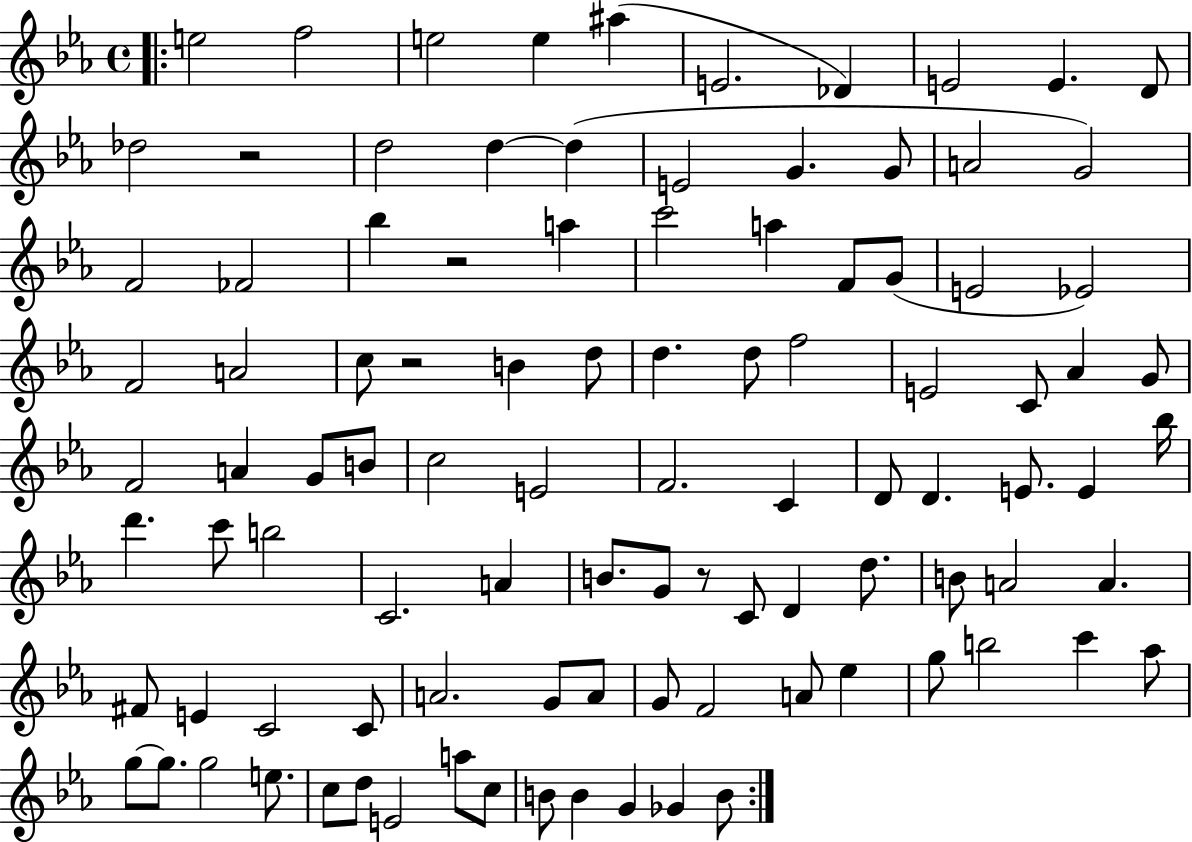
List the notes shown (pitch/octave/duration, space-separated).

E5/h F5/h E5/h E5/q A#5/q E4/h. Db4/q E4/h E4/q. D4/e Db5/h R/h D5/h D5/q D5/q E4/h G4/q. G4/e A4/h G4/h F4/h Fb4/h Bb5/q R/h A5/q C6/h A5/q F4/e G4/e E4/h Eb4/h F4/h A4/h C5/e R/h B4/q D5/e D5/q. D5/e F5/h E4/h C4/e Ab4/q G4/e F4/h A4/q G4/e B4/e C5/h E4/h F4/h. C4/q D4/e D4/q. E4/e. E4/q Bb5/s D6/q. C6/e B5/h C4/h. A4/q B4/e. G4/e R/e C4/e D4/q D5/e. B4/e A4/h A4/q. F#4/e E4/q C4/h C4/e A4/h. G4/e A4/e G4/e F4/h A4/e Eb5/q G5/e B5/h C6/q Ab5/e G5/e G5/e. G5/h E5/e. C5/e D5/e E4/h A5/e C5/e B4/e B4/q G4/q Gb4/q B4/e